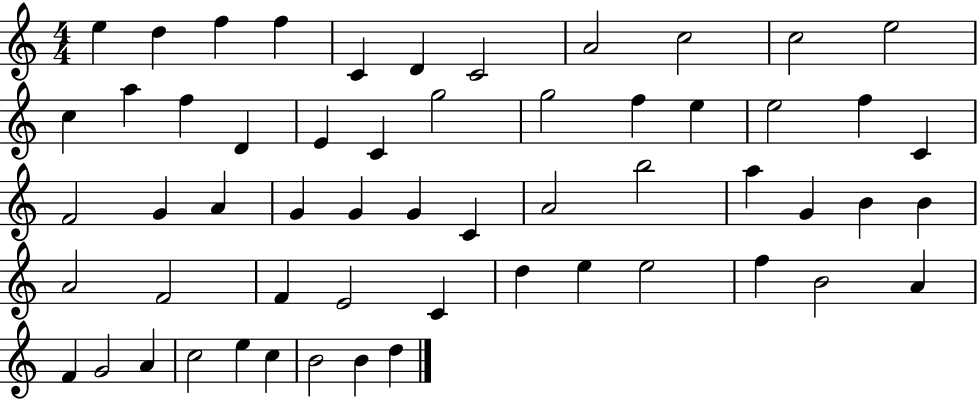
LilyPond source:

{
  \clef treble
  \numericTimeSignature
  \time 4/4
  \key c \major
  e''4 d''4 f''4 f''4 | c'4 d'4 c'2 | a'2 c''2 | c''2 e''2 | \break c''4 a''4 f''4 d'4 | e'4 c'4 g''2 | g''2 f''4 e''4 | e''2 f''4 c'4 | \break f'2 g'4 a'4 | g'4 g'4 g'4 c'4 | a'2 b''2 | a''4 g'4 b'4 b'4 | \break a'2 f'2 | f'4 e'2 c'4 | d''4 e''4 e''2 | f''4 b'2 a'4 | \break f'4 g'2 a'4 | c''2 e''4 c''4 | b'2 b'4 d''4 | \bar "|."
}